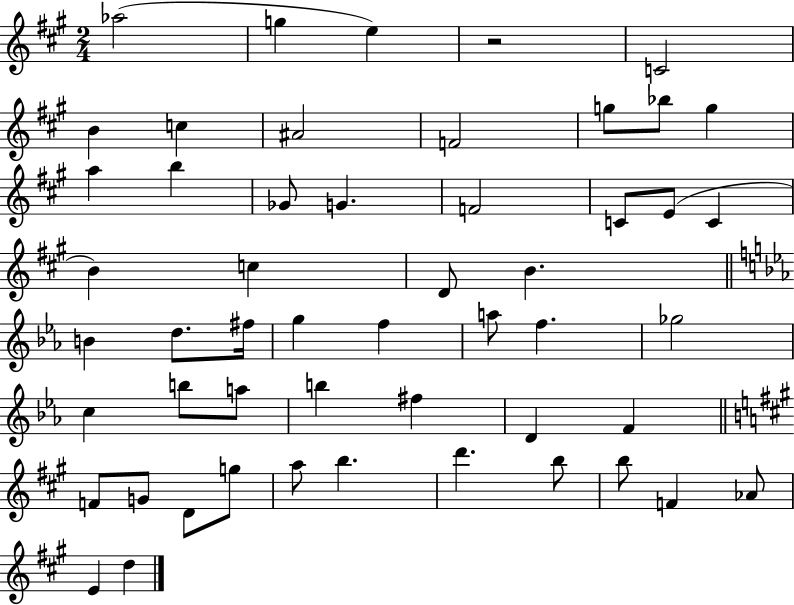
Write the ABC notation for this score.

X:1
T:
M:2/4
L:1/8
K:A
(_a4 | =g2 e2) | z4 | =C4 |
B2 =c2 | ^A4 | =F4 | =g _b =g2 |
a2 b2 | _G =G3 | =F4 | =C (E =C2 |
B2) =c2 | D B3 ||
K:Eb
=B2 d3/2 ^f/2 | g2 f2 | =a f3 | _g4 |
c2 =b =a | =b2 ^f2 | D2 F2 ||
K:A
=F =G D =g | a b3 | d'3 b | b =F2 _A |
E2 d2 |]